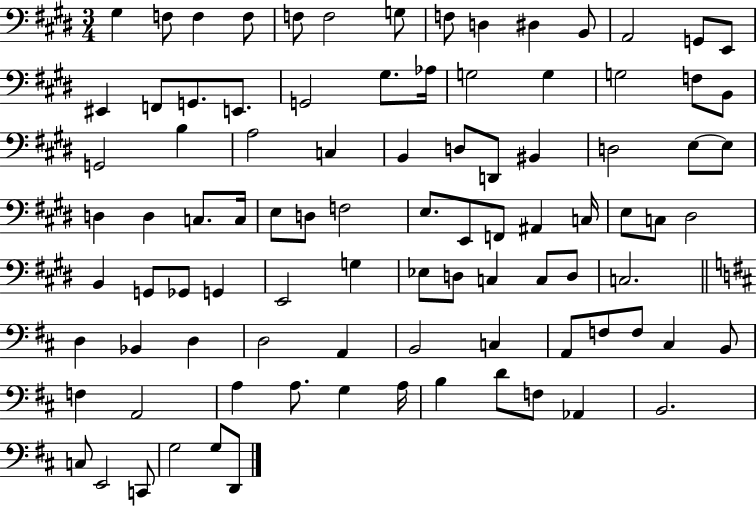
X:1
T:
M:3/4
L:1/8
K:E clef=bass
G,2 =F, =F,2 =F, | =F, =F,4 =G, | =F, =D,2 ^D,2 B,, | A,,4 =G,, E,, |
^E,,2 =F,, =G,,3/2 =E,,3/2 | =G,,4 ^G,3/2 _A,/2 | =G,4 =G,2 | =G,4 =F, B,, |
=G,,4 B,2 | A,4 =C,2 | B,,2 =D, =D,, ^B,,2 | =D,4 E,- E, |
=D,2 =D,2 =C,3/2 =C,/2 | E, =D, =F,4 | E,3/2 E,, =F,, ^A,,2 =C,/2 | E, =C, D,4 |
B,,2 =G,, _G,, =G,,2 | E,,4 =G,2 | _E, =D, =C,2 =C, =D, | =C,6 ||
K:D clef=bass
D,2 _B,,2 D,2 | D,4 A,,2 | B,,4 =C,2 | A,, =F, =F, C,2 B,, |
=F,2 A,,4 | A,2 A,3/2 G,2 A,/2 | B,2 D =F, _A,,2 | B,,6 |
=C, E,,4 =C,, | G,4 G, D,, |]